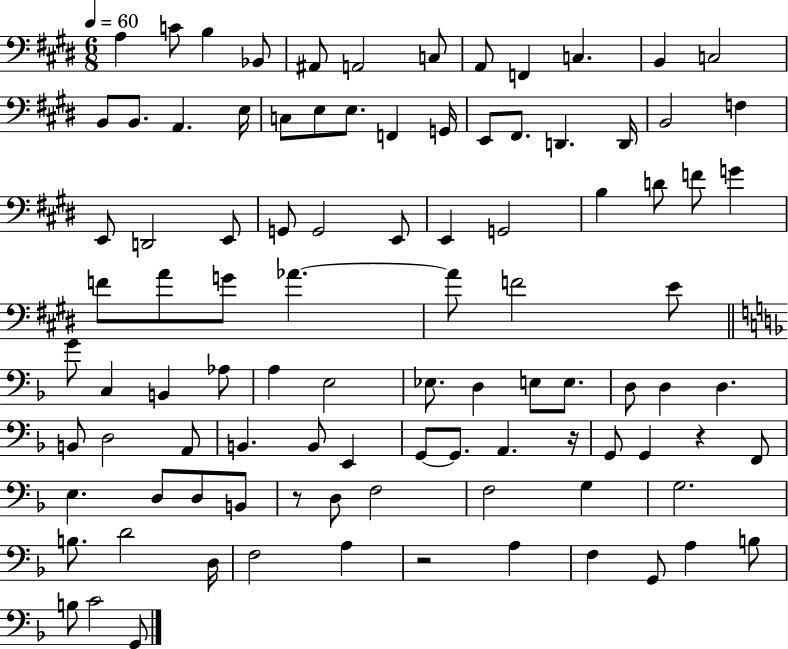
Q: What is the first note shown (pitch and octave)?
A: A3